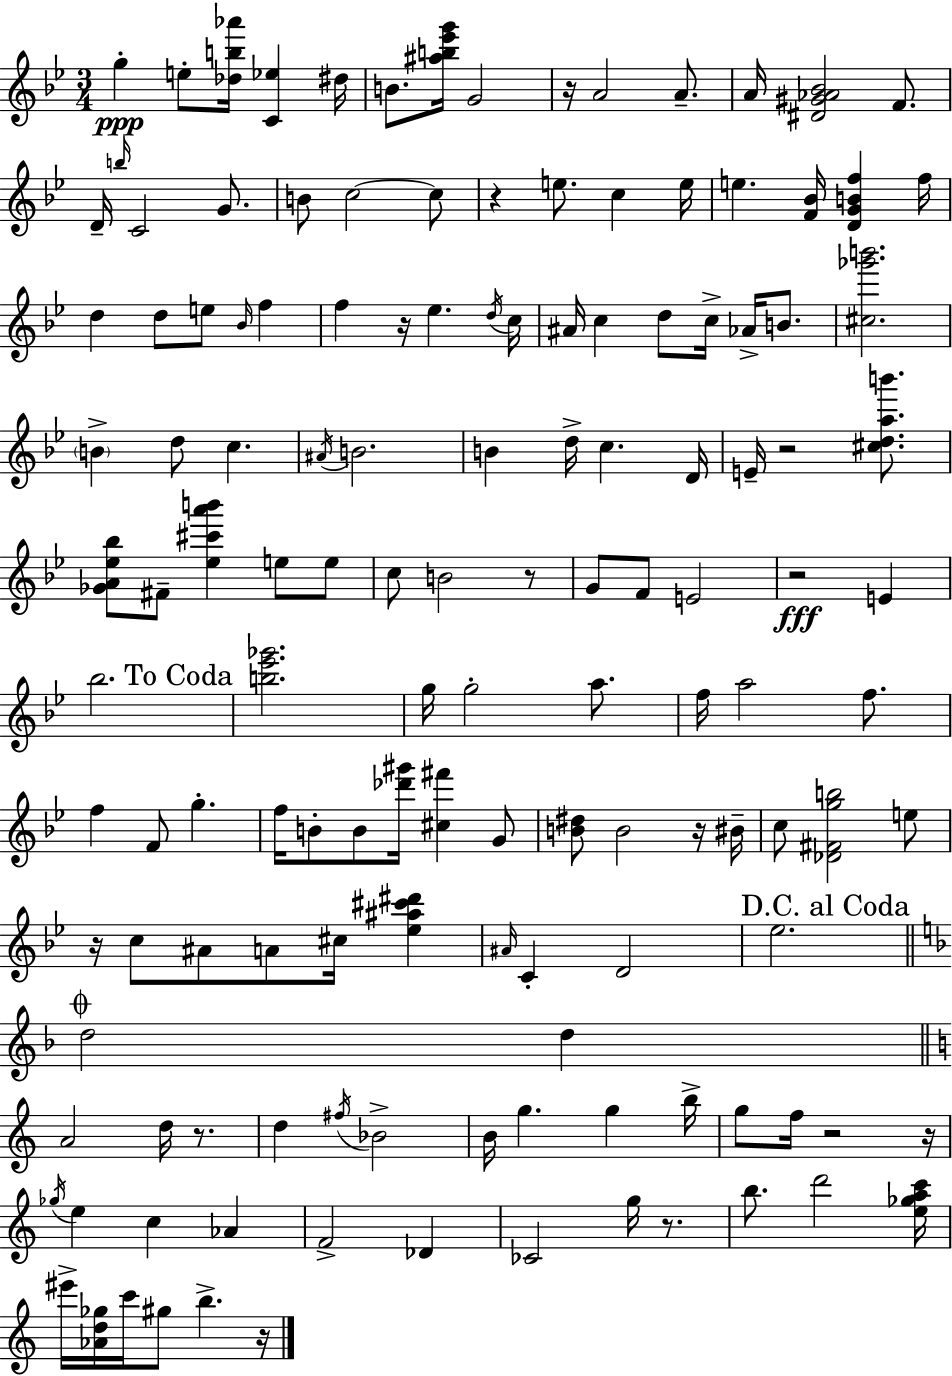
G5/q E5/e [Db5,B5,Ab6]/s [C4,Eb5]/q D#5/s B4/e. [A#5,B5,Eb6,G6]/s G4/h R/s A4/h A4/e. A4/s [D#4,G#4,Ab4,Bb4]/h F4/e. D4/s {B5/s} C4/h G4/e. B4/e C5/h C5/e R/q E5/e. C5/q E5/s E5/q. [F4,Bb4]/s [D4,G4,B4,F5]/q F5/s D5/q D5/e E5/e {Bb4/s} F5/q F5/q R/s Eb5/q. {D5/s} C5/s A#4/s C5/q D5/e C5/s Ab4/s B4/e. [C#5,Gb6,B6]/h. B4/q D5/e C5/q. {A#4/s} B4/h. B4/q D5/s C5/q. D4/s E4/s R/h [C#5,D5,A5,B6]/e. [Gb4,A4,Eb5,Bb5]/e F#4/e [Eb5,C#6,A6,B6]/q E5/e E5/e C5/e B4/h R/e G4/e F4/e E4/h R/h E4/q Bb5/h. [B5,Eb6,Gb6]/h. G5/s G5/h A5/e. F5/s A5/h F5/e. F5/q F4/e G5/q. F5/s B4/e B4/e [Db6,G#6]/s [C#5,F#6]/q G4/e [B4,D#5]/e B4/h R/s B#4/s C5/e [Db4,F#4,G5,B5]/h E5/e R/s C5/e A#4/e A4/e C#5/s [Eb5,A#5,C#6,D#6]/q {A#4/s} C4/q D4/h Eb5/h. D5/h D5/q A4/h D5/s R/e. D5/q {F#5/s} Bb4/h B4/s G5/q. G5/q B5/s G5/e F5/s R/h R/s {Gb5/s} E5/q C5/q Ab4/q F4/h Db4/q Cb4/h G5/s R/e. B5/e. D6/h [E5,Gb5,A5,C6]/s E#6/s [Ab4,D5,Gb5]/s C6/s G#5/e B5/q. R/s